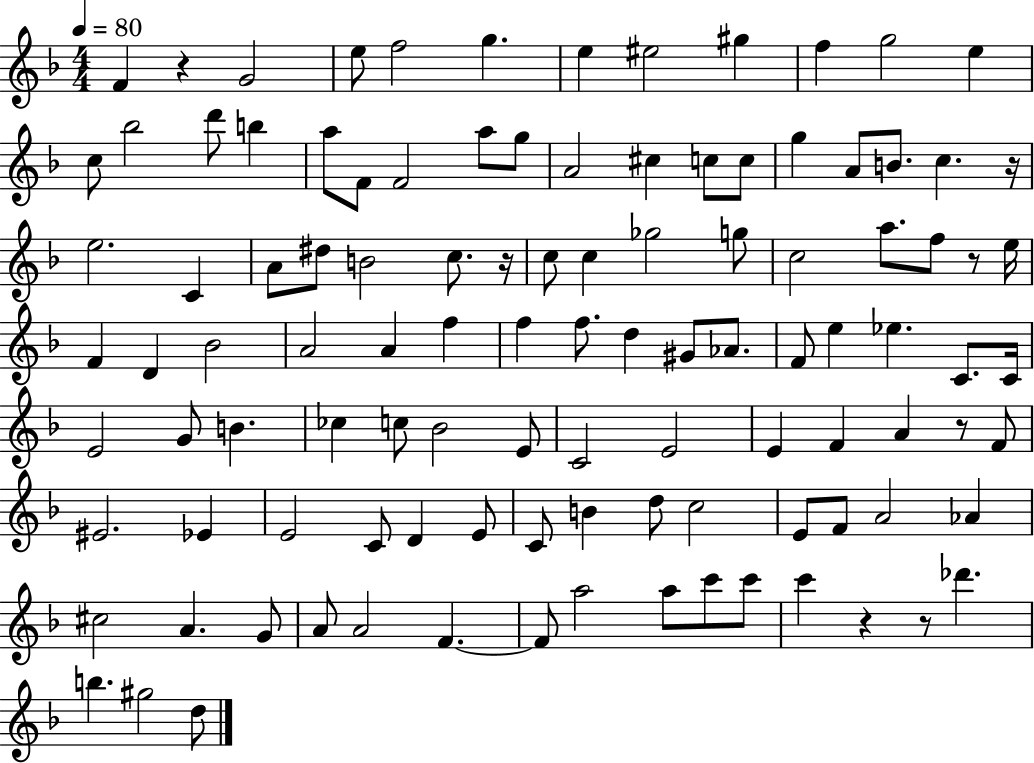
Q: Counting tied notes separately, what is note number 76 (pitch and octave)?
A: D4